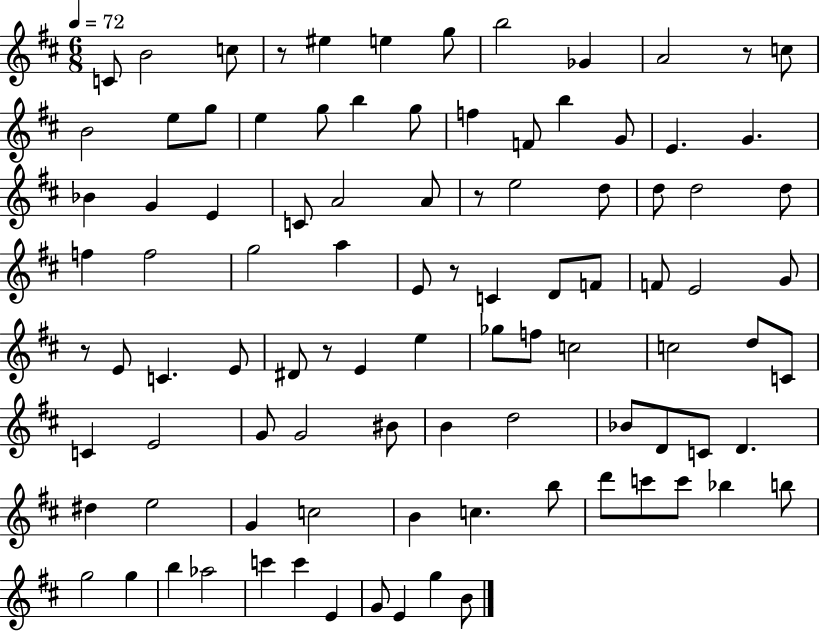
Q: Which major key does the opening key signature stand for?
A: D major